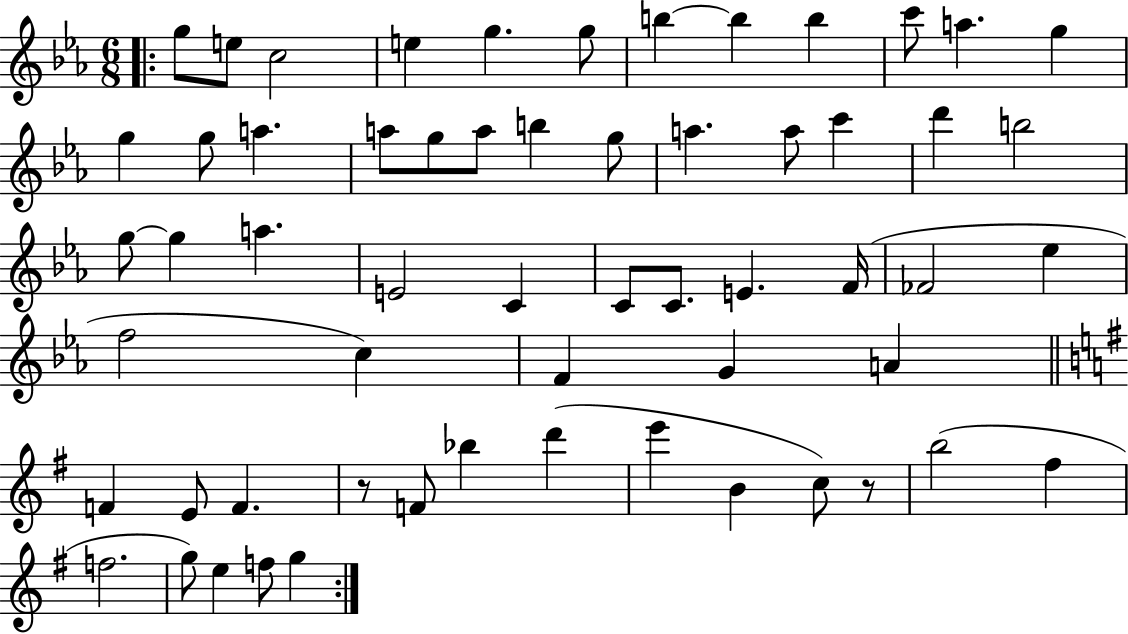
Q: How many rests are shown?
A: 2